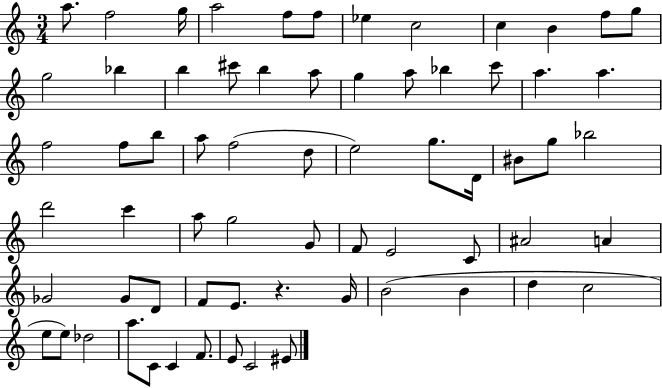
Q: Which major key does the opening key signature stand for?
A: C major